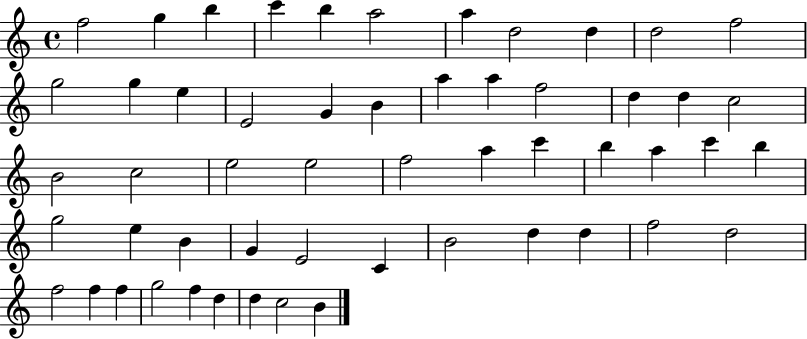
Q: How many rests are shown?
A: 0